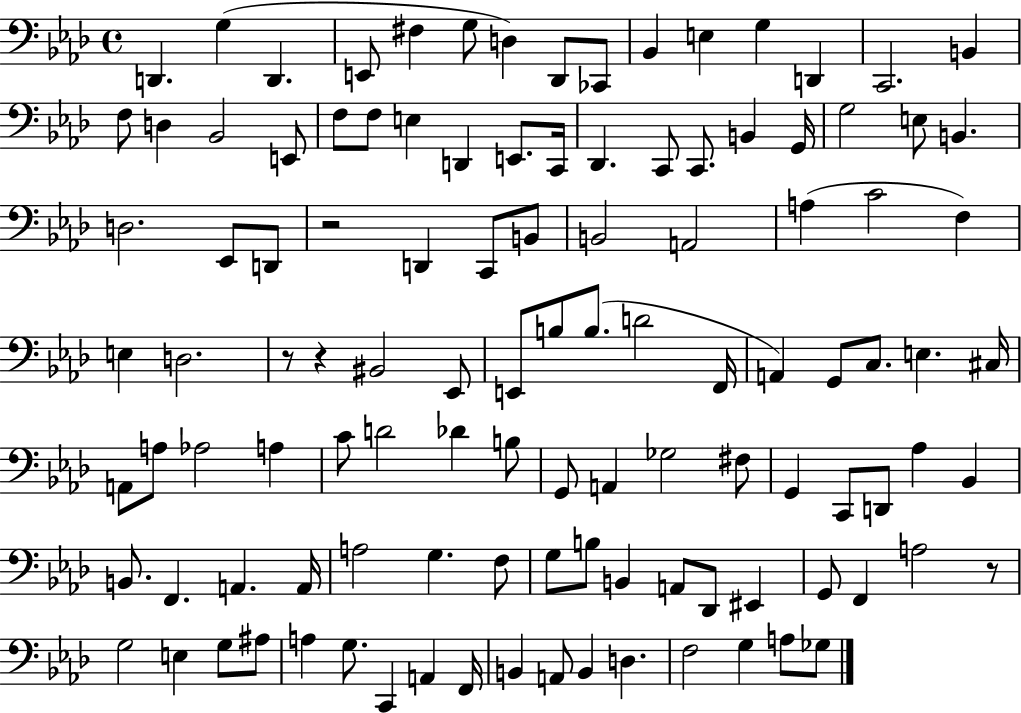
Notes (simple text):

D2/q. G3/q D2/q. E2/e F#3/q G3/e D3/q Db2/e Cb2/e Bb2/q E3/q G3/q D2/q C2/h. B2/q F3/e D3/q Bb2/h E2/e F3/e F3/e E3/q D2/q E2/e. C2/s Db2/q. C2/e C2/e. B2/q G2/s G3/h E3/e B2/q. D3/h. Eb2/e D2/e R/h D2/q C2/e B2/e B2/h A2/h A3/q C4/h F3/q E3/q D3/h. R/e R/q B#2/h Eb2/e E2/e B3/e B3/e. D4/h F2/s A2/q G2/e C3/e. E3/q. C#3/s A2/e A3/e Ab3/h A3/q C4/e D4/h Db4/q B3/e G2/e A2/q Gb3/h F#3/e G2/q C2/e D2/e Ab3/q Bb2/q B2/e. F2/q. A2/q. A2/s A3/h G3/q. F3/e G3/e B3/e B2/q A2/e Db2/e E#2/q G2/e F2/q A3/h R/e G3/h E3/q G3/e A#3/e A3/q G3/e. C2/q A2/q F2/s B2/q A2/e B2/q D3/q. F3/h G3/q A3/e Gb3/e